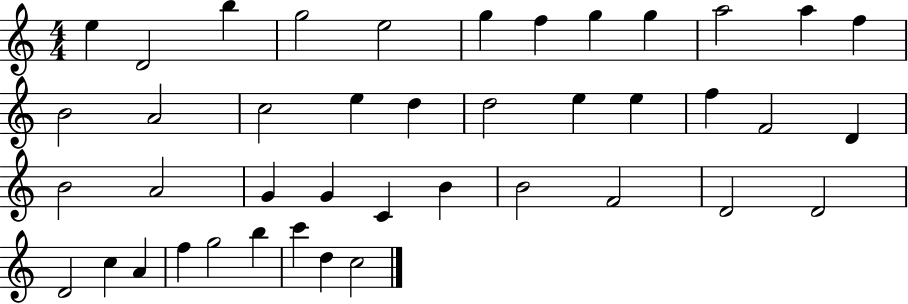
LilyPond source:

{
  \clef treble
  \numericTimeSignature
  \time 4/4
  \key c \major
  e''4 d'2 b''4 | g''2 e''2 | g''4 f''4 g''4 g''4 | a''2 a''4 f''4 | \break b'2 a'2 | c''2 e''4 d''4 | d''2 e''4 e''4 | f''4 f'2 d'4 | \break b'2 a'2 | g'4 g'4 c'4 b'4 | b'2 f'2 | d'2 d'2 | \break d'2 c''4 a'4 | f''4 g''2 b''4 | c'''4 d''4 c''2 | \bar "|."
}